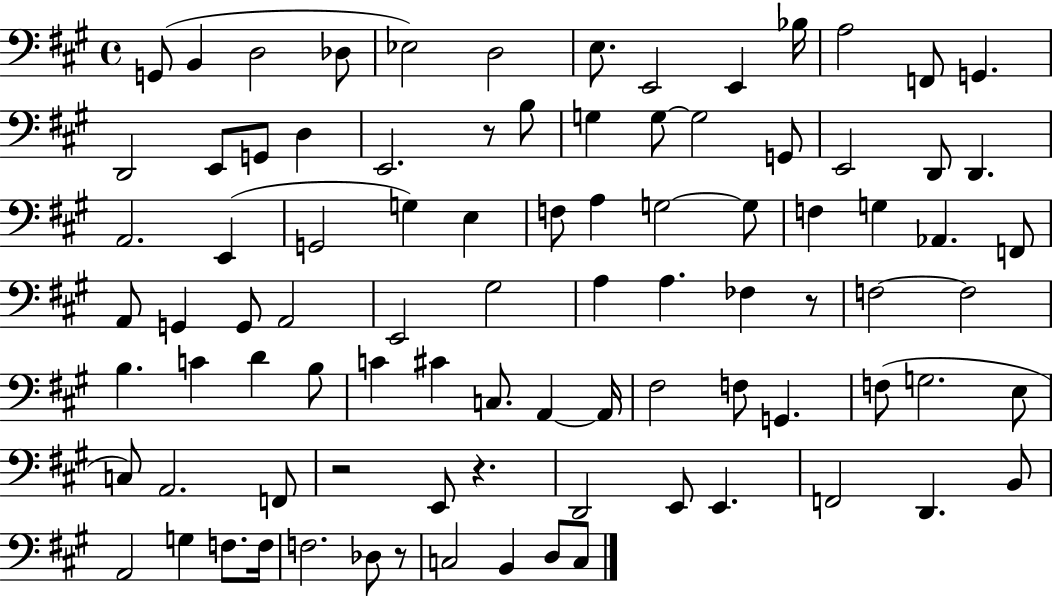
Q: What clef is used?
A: bass